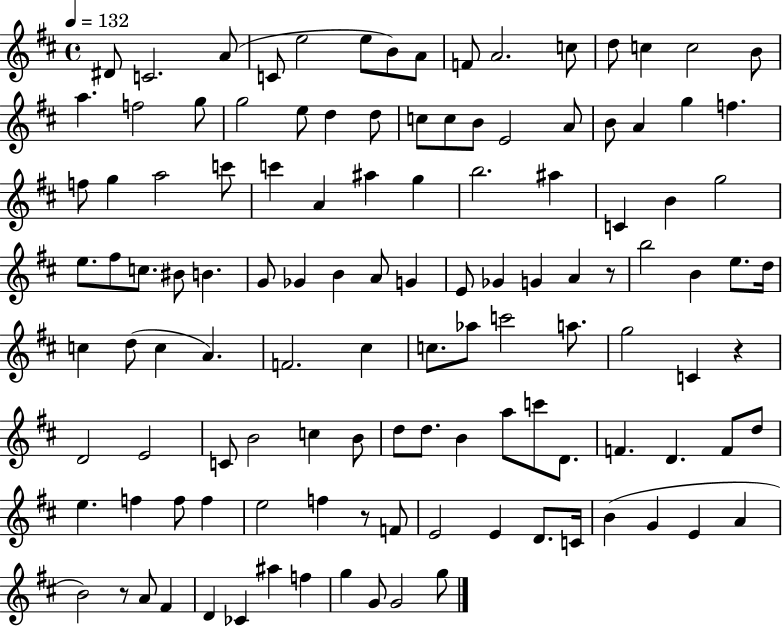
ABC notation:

X:1
T:
M:C
L:1/8
Q:1/4=132
K:D
^D =C6 (A | =C e4 e B) A | =F A6 =c | d =c2 =c4 B |
a3 =f4 g | g4 e d2 d | =c =c B E4 A | B A2 g2 =f3 |
=f g2 a4 =c' | =c'2 A2 ^a2 g2 | b6 ^a2 | =C2 B2 g4 |
e3/2 f =c3/2 ^B =B3 | G _G2 B2 A =G2 | E _G2 =G2 A2 z | b4 B2 e3/2 d/2 |
=c2 (d =c2 A3) | =F6 c2 | =c3/2 _a =c'4 =a3/2 | g4 =C2 z2 |
D4 E4 | =C B4 =c2 B | d d3/2 B2 a =c' D3/2 | =F3 D3 =F d |
e3 =f2 =f =f2 | e4 =f2 z =F | E4 E2 D3/2 =C/2 | (B2 G2 E2 A2 |
B4) z A F2 | D2 _C2 ^a2 =f2 | g2 G G4 g |]